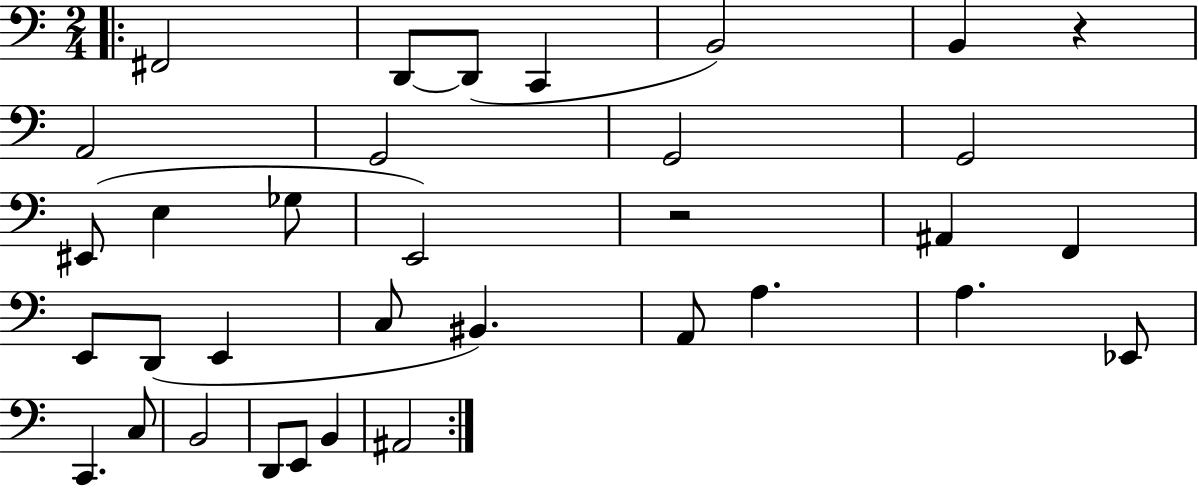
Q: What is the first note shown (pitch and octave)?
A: F#2